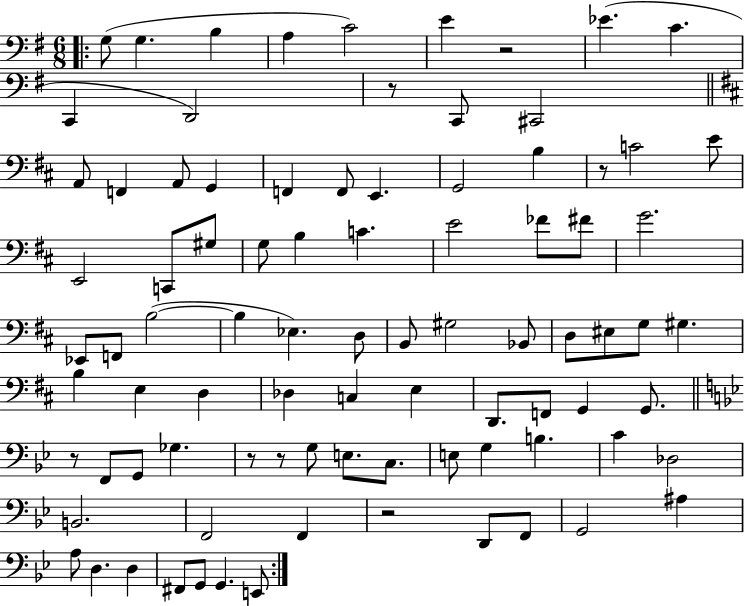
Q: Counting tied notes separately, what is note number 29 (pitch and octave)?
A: C4